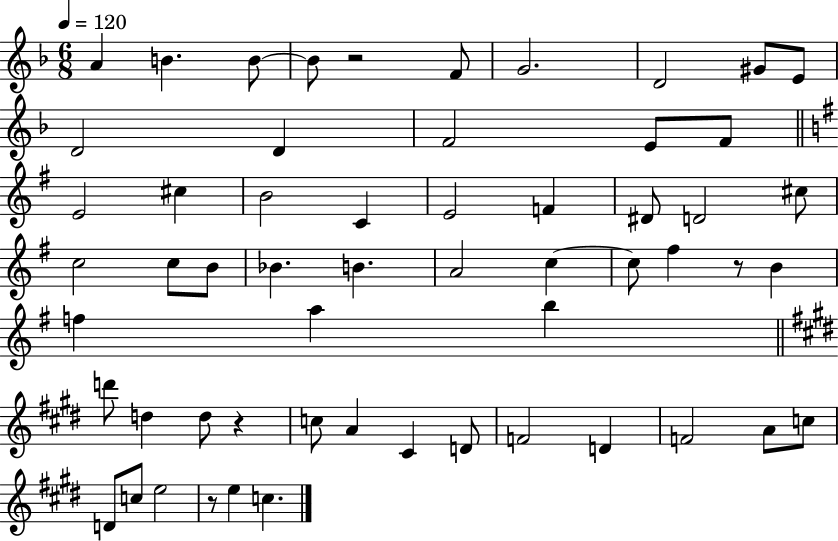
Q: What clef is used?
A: treble